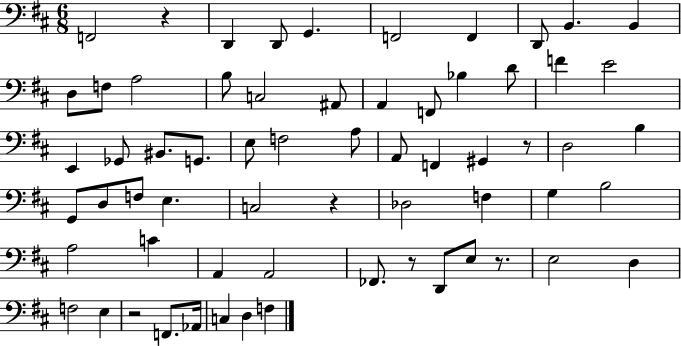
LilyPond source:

{
  \clef bass
  \numericTimeSignature
  \time 6/8
  \key d \major
  f,2 r4 | d,4 d,8 g,4. | f,2 f,4 | d,8 b,4. b,4 | \break d8 f8 a2 | b8 c2 ais,8 | a,4 f,8 bes4 d'8 | f'4 e'2 | \break e,4 ges,8 bis,8. g,8. | e8 f2 a8 | a,8 f,4 gis,4 r8 | d2 b4 | \break g,8 d8 f8 e4. | c2 r4 | des2 f4 | g4 b2 | \break a2 c'4 | a,4 a,2 | fes,8. r8 d,8 e8 r8. | e2 d4 | \break f2 e4 | r2 f,8. aes,16 | c4 d4 f4 | \bar "|."
}